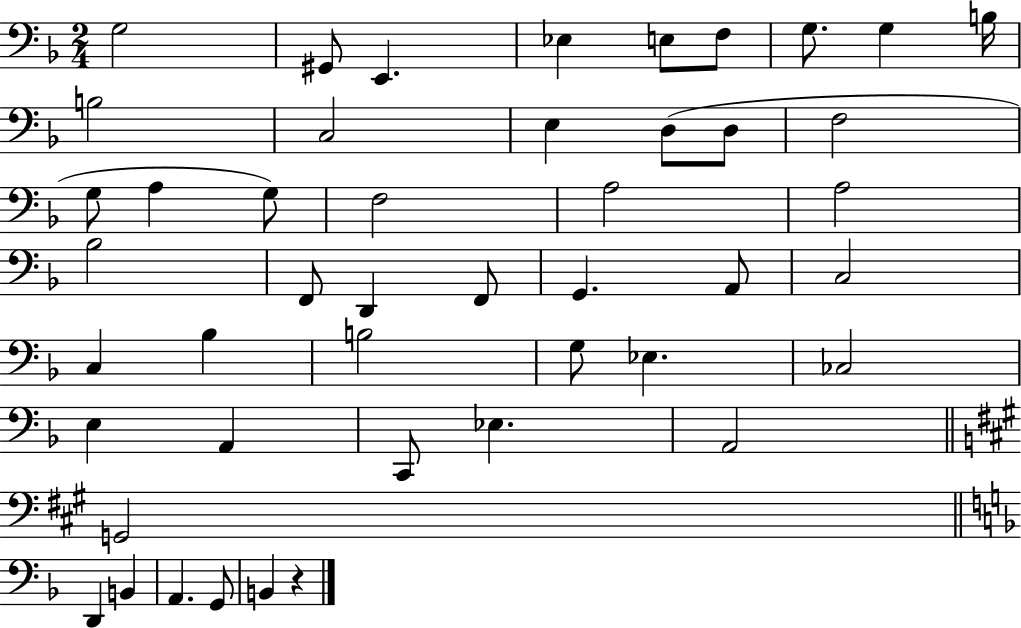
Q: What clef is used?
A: bass